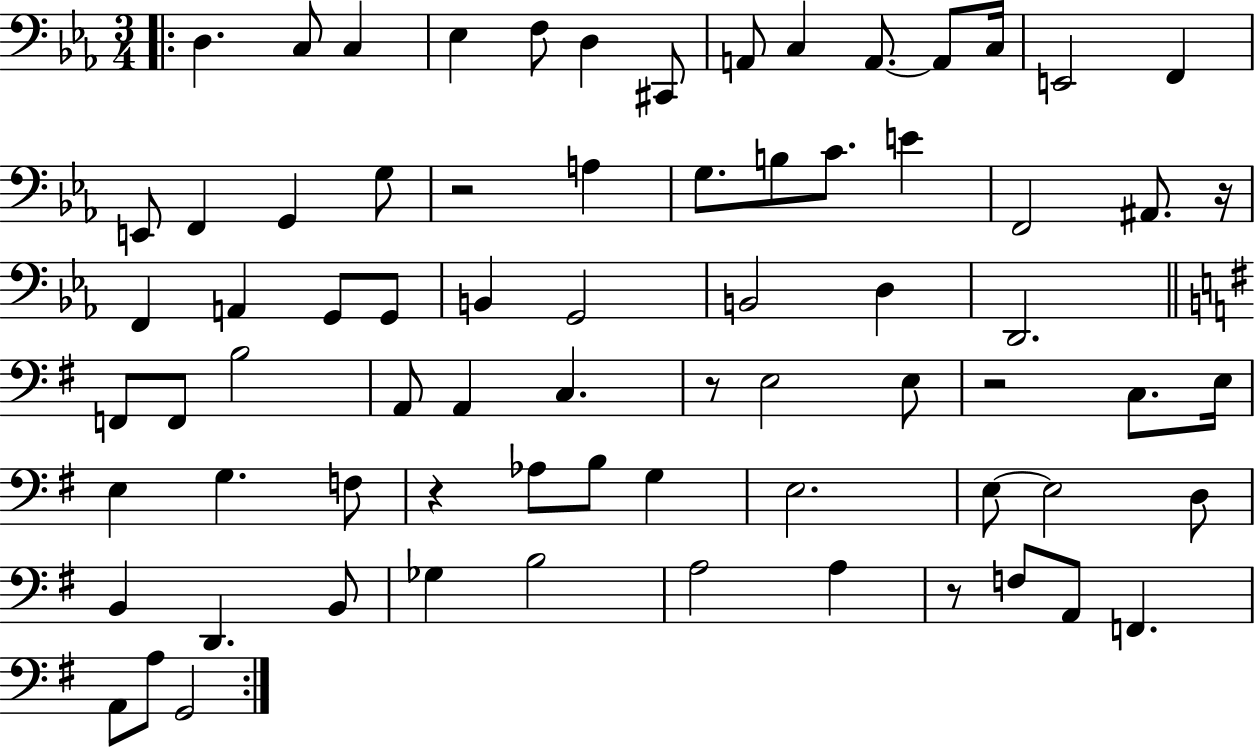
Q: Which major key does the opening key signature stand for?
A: Eb major